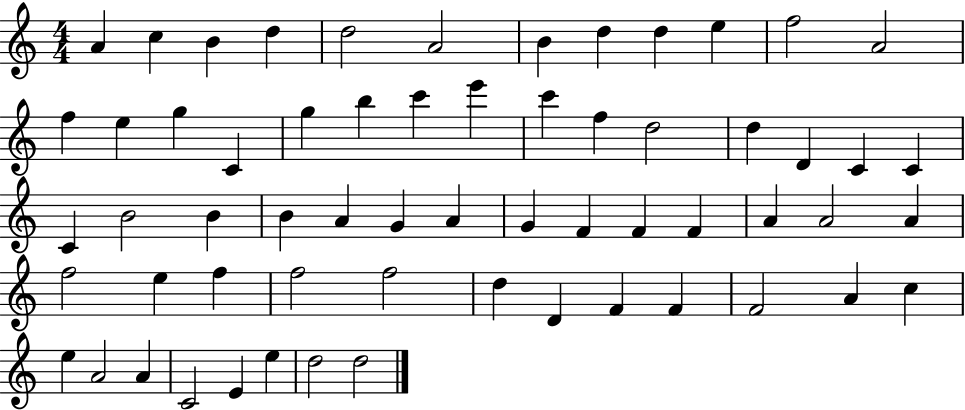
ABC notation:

X:1
T:
M:4/4
L:1/8
K:C
A2 c2 B2 d2 | d4 A4 | B2 d2 d2 e2 | f4 A4 |
f2 e2 g2 C2 | g2 b2 c'2 e'2 | c'2 f2 d4 | d2 D2 C2 C2 |
C2 B4 B2 | B2 A2 G2 A2 | G2 F2 F2 F2 | A2 A4 A2 |
f4 e2 f2 | f4 f4 | d2 D2 F2 F2 | F4 A2 c2 |
e2 A4 A2 | C4 E2 e2 | d4 d4 |]